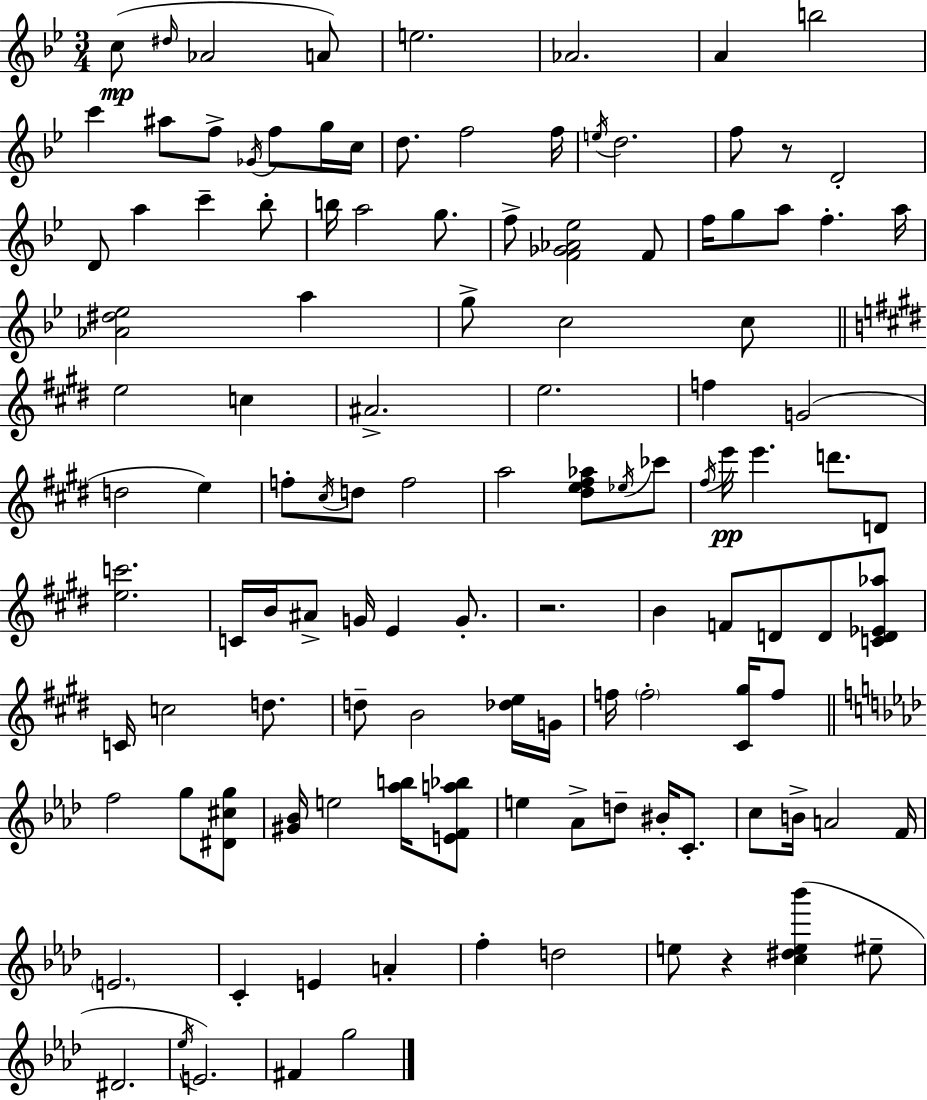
X:1
T:
M:3/4
L:1/8
K:Gm
(!mp!c {^d/2} _A4 =A) | =e6 | _A6 | A2 =b4 |
c'2 ^a !accent!f {/_G/2} f =g/2 c/2 | d3/2 f4 f/2 | {/=e/2} d6 | f z .D4 |
D a2 !tenuto!c'2 .b | =b/2 a4 g3/2 | !accent!f [F_G_Ae]4 F | f/2 g a .f3 a/2 |
[_A^de]4 =a2 | !accent!g c4 c ||
K:E
e4 =c2 | !accent!^A6 | e6 | =f2 (=G4 |
=d4 e2) | .=f {/c/2} =d =f4 | a4 [def_a] {/_e/2} _c' | {/f/2} !pp!e'/2 e'3 =d'3/2 =D |
[e=c']6 | =C/2 B/2 !accent!^A =G/2 E2 .=G3/2 | z6 | B2 =F =D =D [=C=D_E_a] |
=C/2 =c4 =d3/2 | !tenuto!=d B4 [_de]/2 =G/2 | =f/2 .=f4 [Cg]/2 =f ||
K:Fm
f4 g [^D^cg] | [^GB]/2 =e4 [a=b]/2 [=EF=a_b] | =e2 !accent!A !tenuto!=d .^B/2 .C3/2 | c !accent!=B/2 =A4 F/2 |
=E6 | .C2 =E2 .=A2 | .f2 =d4 | =e z2 ([c^d=eb']2 !tenuto!^e |
^D6 | {/e/2} =E6) | ^F2 g4 |]